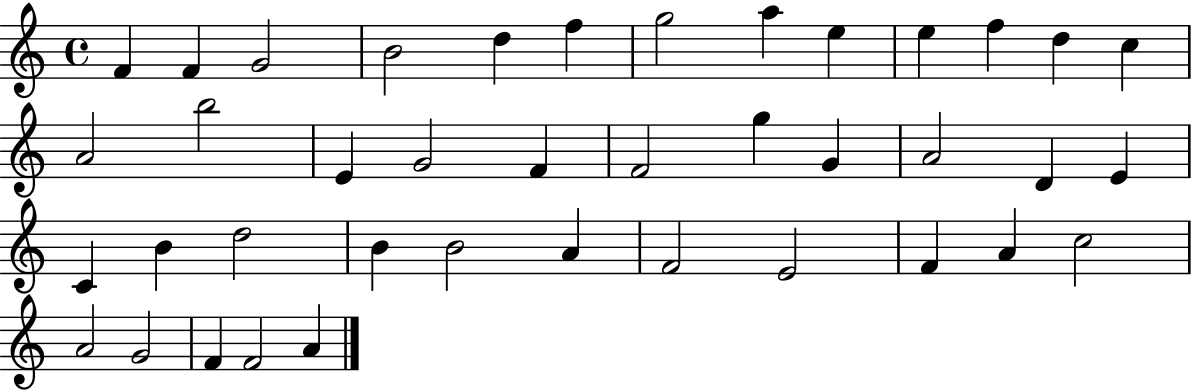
{
  \clef treble
  \time 4/4
  \defaultTimeSignature
  \key c \major
  f'4 f'4 g'2 | b'2 d''4 f''4 | g''2 a''4 e''4 | e''4 f''4 d''4 c''4 | \break a'2 b''2 | e'4 g'2 f'4 | f'2 g''4 g'4 | a'2 d'4 e'4 | \break c'4 b'4 d''2 | b'4 b'2 a'4 | f'2 e'2 | f'4 a'4 c''2 | \break a'2 g'2 | f'4 f'2 a'4 | \bar "|."
}